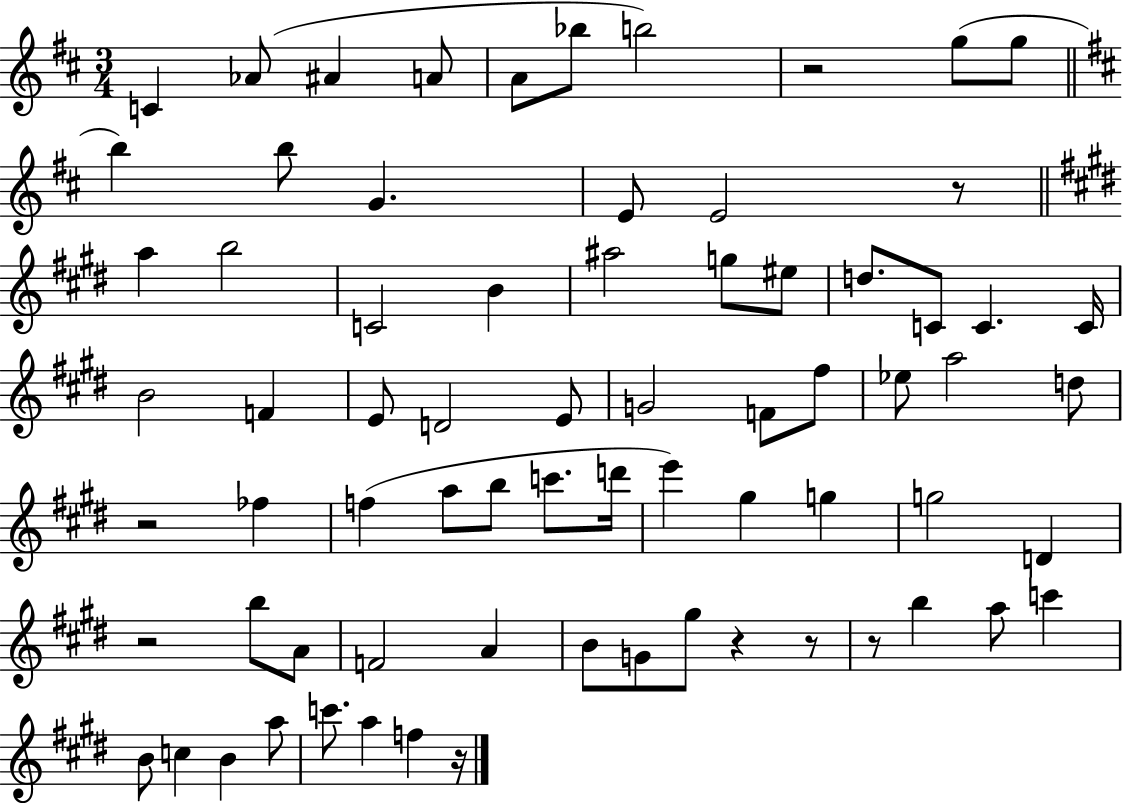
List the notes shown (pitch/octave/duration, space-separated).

C4/q Ab4/e A#4/q A4/e A4/e Bb5/e B5/h R/h G5/e G5/e B5/q B5/e G4/q. E4/e E4/h R/e A5/q B5/h C4/h B4/q A#5/h G5/e E#5/e D5/e. C4/e C4/q. C4/s B4/h F4/q E4/e D4/h E4/e G4/h F4/e F#5/e Eb5/e A5/h D5/e R/h Fb5/q F5/q A5/e B5/e C6/e. D6/s E6/q G#5/q G5/q G5/h D4/q R/h B5/e A4/e F4/h A4/q B4/e G4/e G#5/e R/q R/e R/e B5/q A5/e C6/q B4/e C5/q B4/q A5/e C6/e. A5/q F5/q R/s